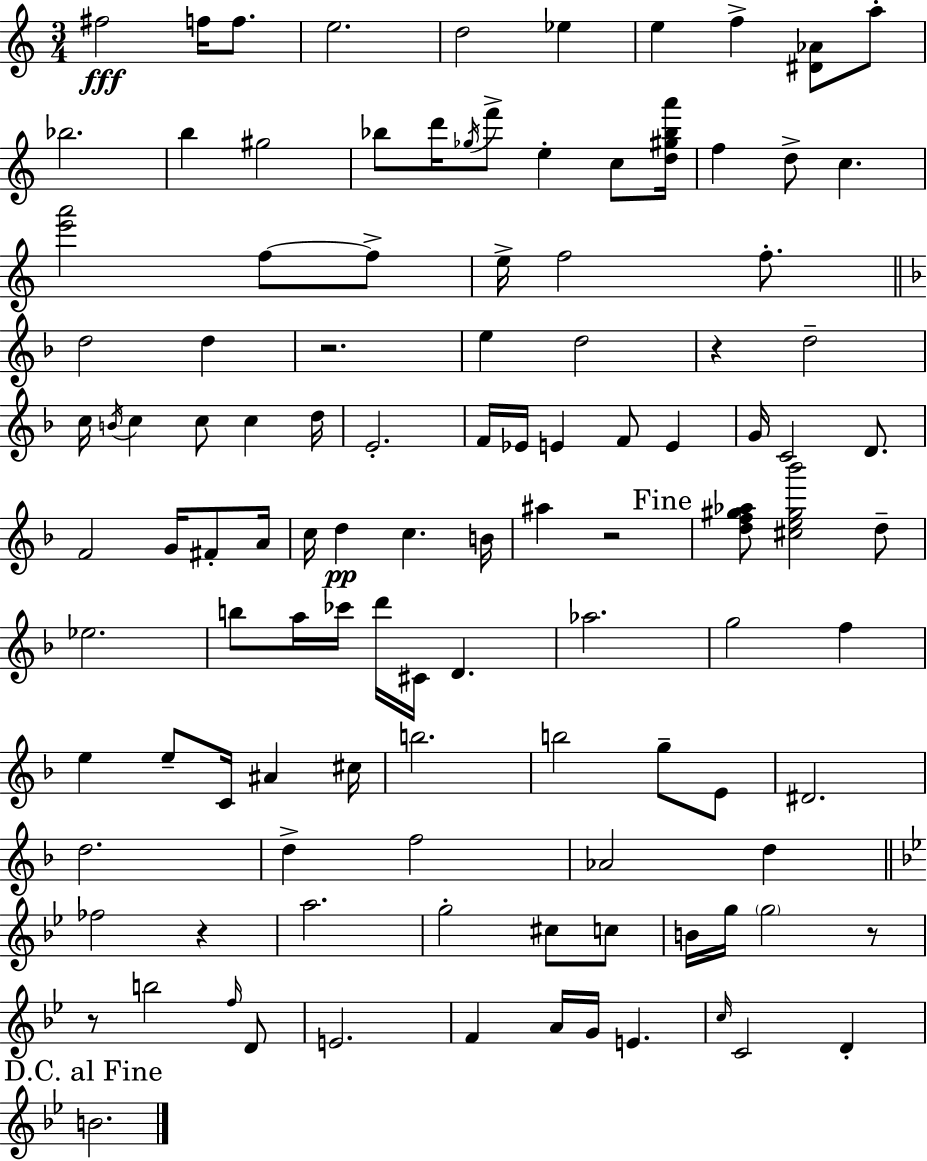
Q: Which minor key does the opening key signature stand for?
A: A minor